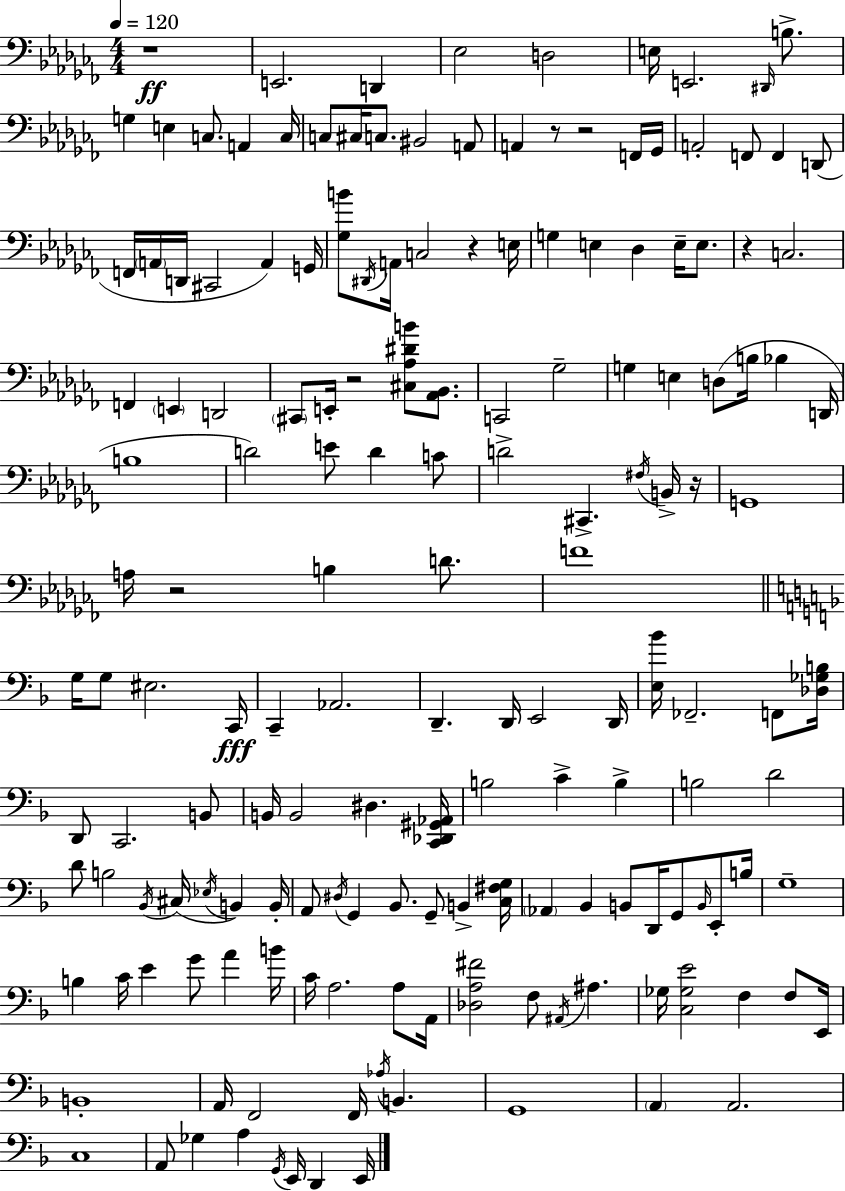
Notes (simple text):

R/w E2/h. D2/q Eb3/h D3/h E3/s E2/h. {D#2/s} B3/e. G3/q E3/q C3/e. A2/q C3/s C3/e C#3/s C3/e. B#2/h A2/e A2/q R/e R/h F2/s Gb2/s A2/h F2/e F2/q D2/e F2/s A2/s D2/s C#2/h A2/q G2/s [Gb3,B4]/e {D#2/s} A2/s C3/h R/q E3/s G3/q E3/q Db3/q E3/s E3/e. R/q C3/h. F2/q E2/q D2/h C#2/e E2/s R/h [C#3,Ab3,D#4,B4]/e [Ab2,Bb2]/e. C2/h Gb3/h G3/q E3/q D3/e B3/s Bb3/q D2/s B3/w D4/h E4/e D4/q C4/e D4/h C#2/q. {F#3/s} B2/s R/s G2/w A3/s R/h B3/q D4/e. F4/w G3/s G3/e E#3/h. C2/s C2/q Ab2/h. D2/q. D2/s E2/h D2/s [E3,Bb4]/s Fb2/h. F2/e [Db3,Gb3,B3]/s D2/e C2/h. B2/e B2/s B2/h D#3/q. [C2,Db2,G#2,Ab2]/s B3/h C4/q B3/q B3/h D4/h D4/e B3/h {Bb2/s} C#3/s {Eb3/s} B2/q B2/s A2/e {D#3/s} G2/q Bb2/e. G2/e B2/q [C3,F#3,G3]/s Ab2/q Bb2/q B2/e D2/s G2/e {B2/s} E2/e B3/s G3/w B3/q C4/s E4/q G4/e A4/q B4/s C4/s A3/h. A3/e A2/s [Db3,A3,F#4]/h F3/e {A#2/s} A#3/q. Gb3/s [C3,Gb3,E4]/h F3/q F3/e E2/s B2/w A2/s F2/h F2/s {Ab3/s} B2/q. G2/w A2/q A2/h. C3/w A2/e Gb3/q A3/q {G2/s} E2/s D2/q E2/s